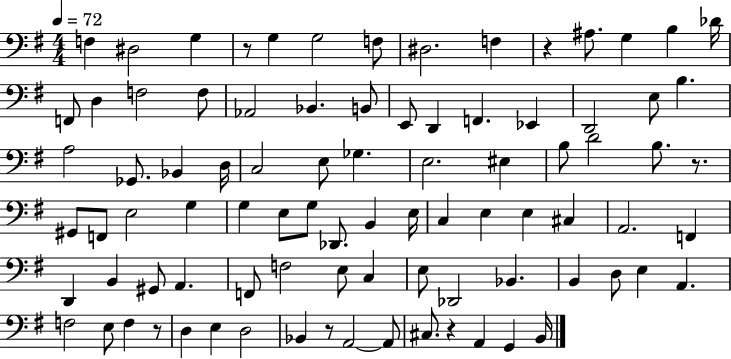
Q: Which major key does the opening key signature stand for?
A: G major